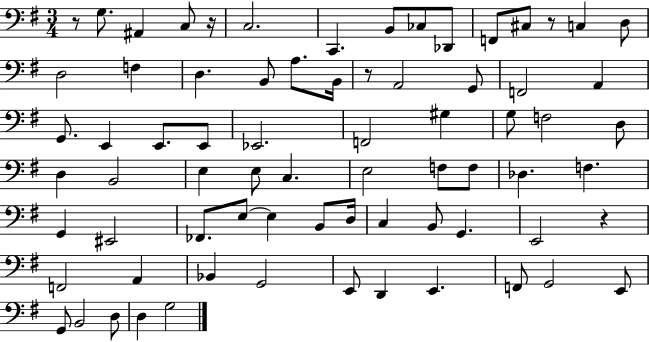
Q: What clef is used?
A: bass